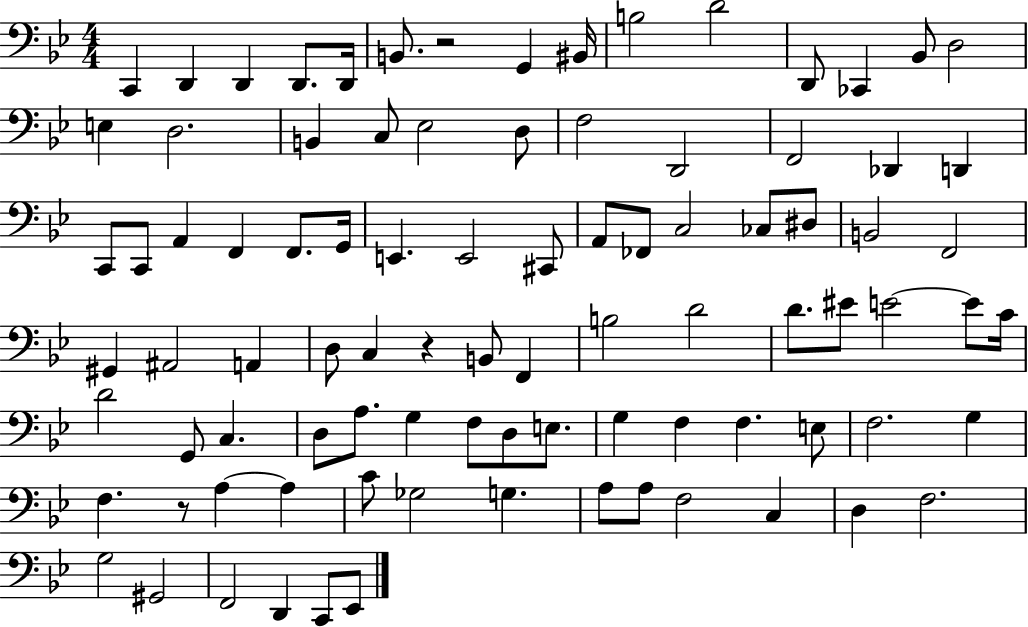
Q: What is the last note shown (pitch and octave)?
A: Eb2